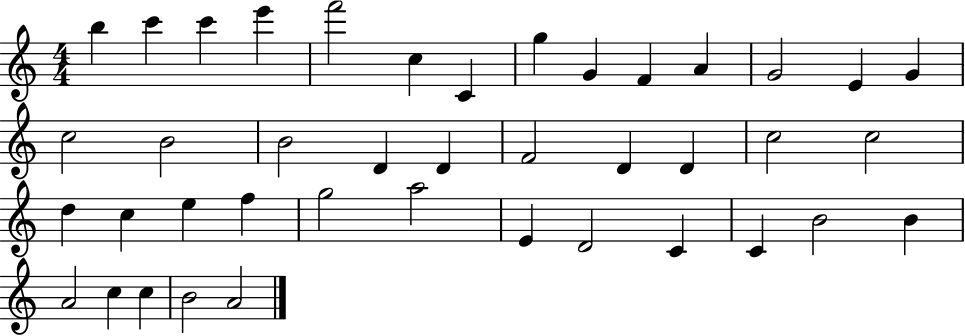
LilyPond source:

{
  \clef treble
  \numericTimeSignature
  \time 4/4
  \key c \major
  b''4 c'''4 c'''4 e'''4 | f'''2 c''4 c'4 | g''4 g'4 f'4 a'4 | g'2 e'4 g'4 | \break c''2 b'2 | b'2 d'4 d'4 | f'2 d'4 d'4 | c''2 c''2 | \break d''4 c''4 e''4 f''4 | g''2 a''2 | e'4 d'2 c'4 | c'4 b'2 b'4 | \break a'2 c''4 c''4 | b'2 a'2 | \bar "|."
}